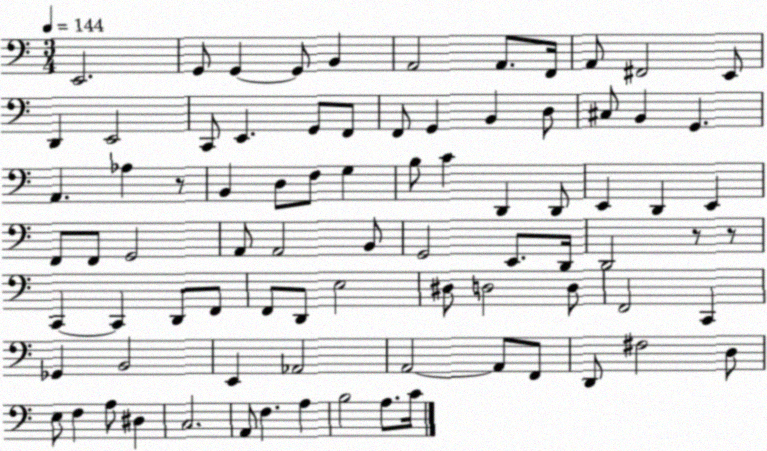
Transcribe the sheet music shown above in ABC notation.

X:1
T:
M:3/4
L:1/8
Q:1/4=144
K:C clef=bass
E,,6 | G,, G,,2- G,, B,,2 | A,,4 A,,3/2 F,,/2 | A,, ^F,,4 E,, |
D,,2 E,,4 | C,, E,,3 G,, F,, | F,, G,,2 B,,2 D, | ^C, B,,2 G,,3 |
A,,3 _A,2 z | B,,2 D, F, G,2 | B, C2 D,,2 D,, | E,,2 D,,2 E,,2 |
F,, F,, G,,4 | A,, A,,4 B,, | G,,4 E,,3/2 D,,/2 | D,,4 z z |
C,,2- C,,2 D,, F,, | F,, D,, E,4 | ^D, =D,4 =D, | F,,4 C,,2 |
_G,,2 B,,4 | E,,2 _A,,4 | A,,4- A,, F,, | D,, ^F,4 D, |
E, F,2 A, ^D,2 | C,6 | A,, F,3 A,2 | B,4 A,3/2 C/2 |]